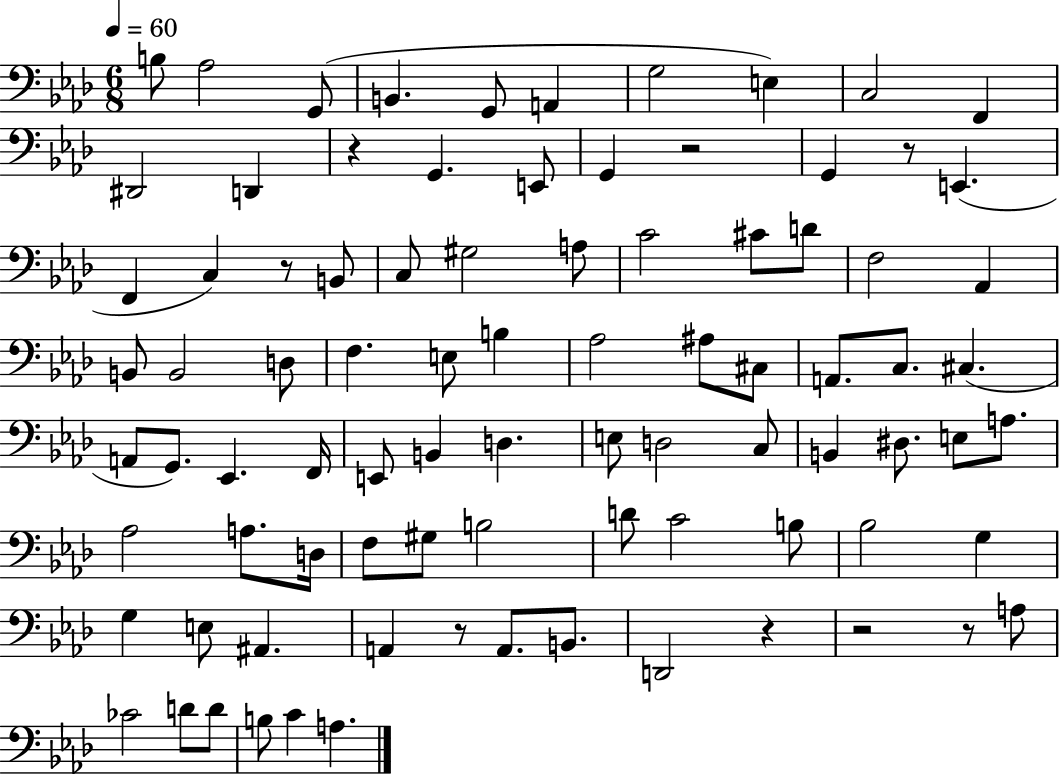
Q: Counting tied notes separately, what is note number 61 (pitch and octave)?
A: D4